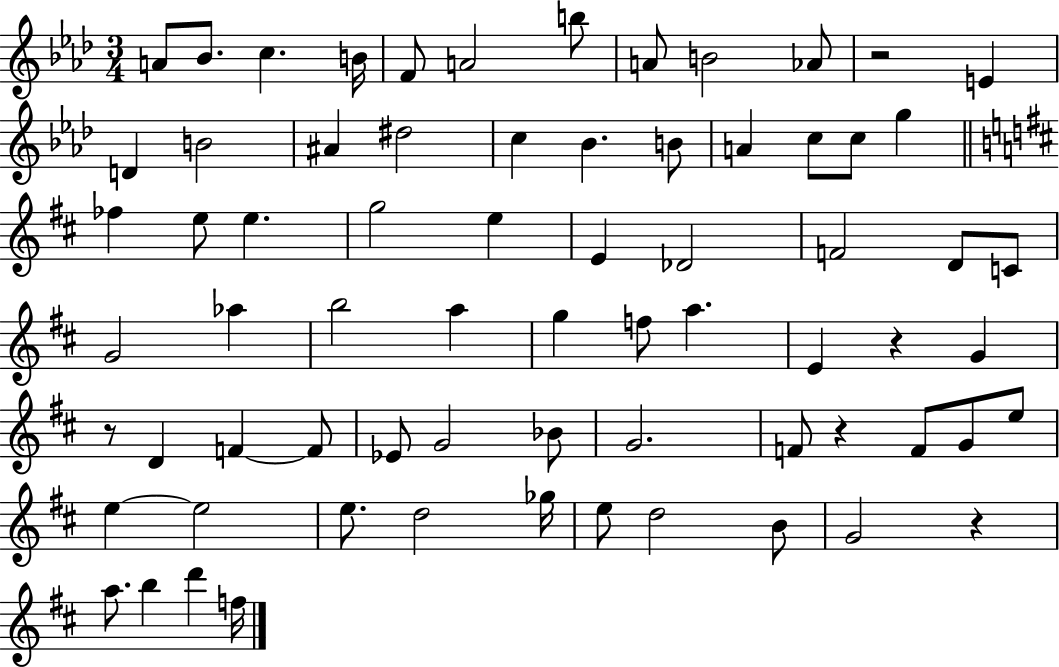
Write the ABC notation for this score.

X:1
T:
M:3/4
L:1/8
K:Ab
=A B3/2 c3 =B/2 | F =A4 =b | =A =B4 _A | z4 =E2 |
=D2 =B4 | ^A2 ^d4 | c2 B3 =B | =A2 c c g2 ||
K:Bm
_f2 e e3 | g4 e2 | E2 _D4 | =F4 D =C |
G4 _a2 | b4 a2 | g2 =f a3 | E2 z2 G2 |
z D2 =F2- =F | _E G4 _B | G6 | =F z2 =F G e |
e2- e4 | e3/2 d4 _g/2 | e d4 B | G4 z2 |
a3/2 b2 d'2 =f/2 |]